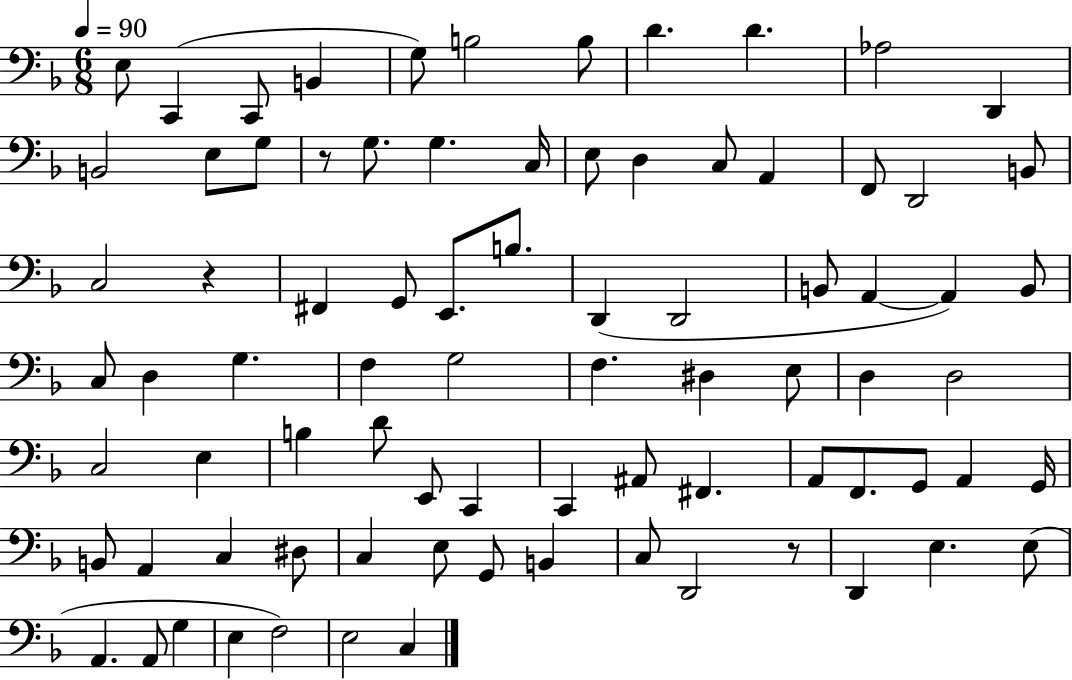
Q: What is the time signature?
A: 6/8